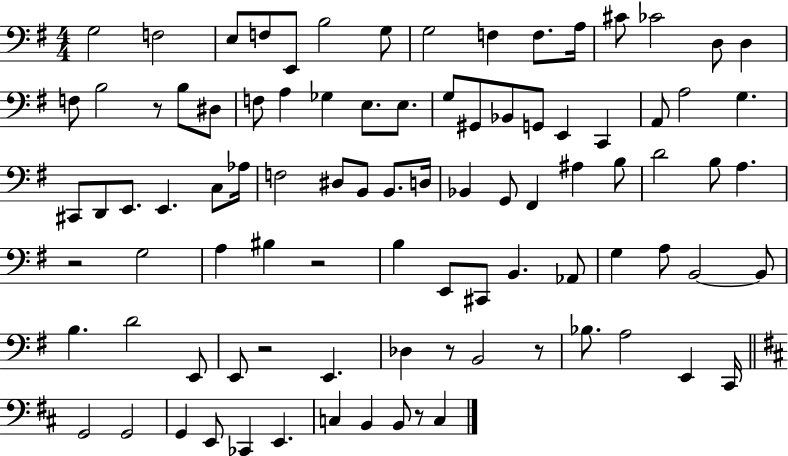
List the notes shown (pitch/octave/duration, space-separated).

G3/h F3/h E3/e F3/e E2/e B3/h G3/e G3/h F3/q F3/e. A3/s C#4/e Cb4/h D3/e D3/q F3/e B3/h R/e B3/e D#3/e F3/e A3/q Gb3/q E3/e. E3/e. G3/e G#2/e Bb2/e G2/e E2/q C2/q A2/e A3/h G3/q. C#2/e D2/e E2/e. E2/q. C3/e Ab3/s F3/h D#3/e B2/e B2/e. D3/s Bb2/q G2/e F#2/q A#3/q B3/e D4/h B3/e A3/q. R/h G3/h A3/q B#3/q R/h B3/q E2/e C#2/e B2/q. Ab2/e G3/q A3/e B2/h B2/e B3/q. D4/h E2/e E2/e R/h E2/q. Db3/q R/e B2/h R/e Bb3/e. A3/h E2/q C2/s G2/h G2/h G2/q E2/e Cb2/q E2/q. C3/q B2/q B2/e R/e C3/q